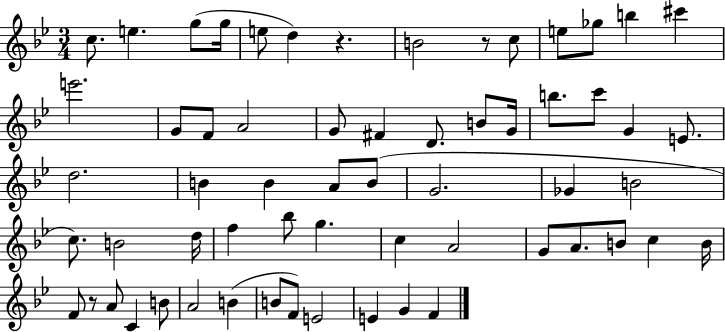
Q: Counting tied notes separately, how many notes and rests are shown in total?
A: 61